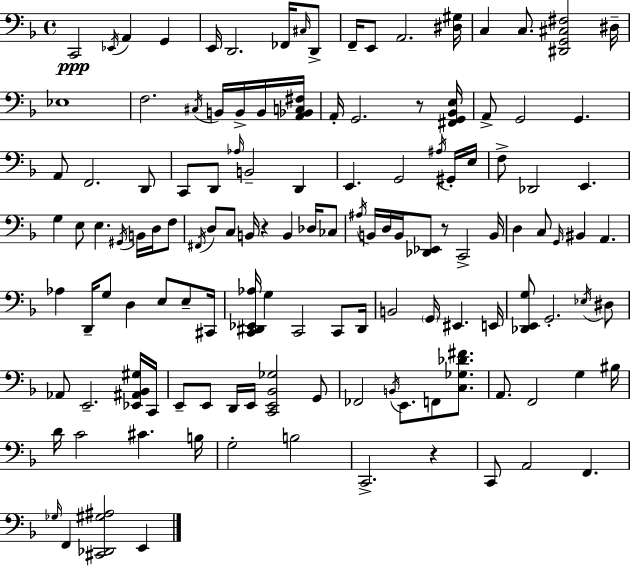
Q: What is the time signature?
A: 4/4